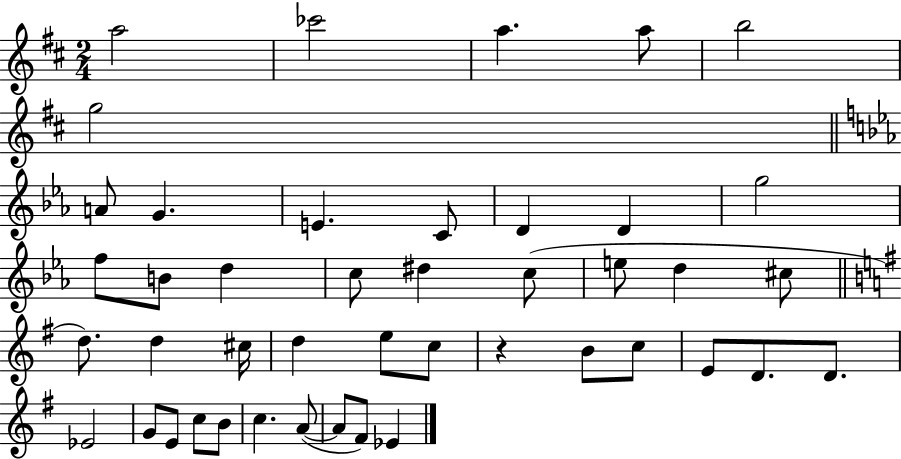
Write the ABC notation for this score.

X:1
T:
M:2/4
L:1/8
K:D
a4 | _c'4 | a3 a | b4 |
g4 ||
K:Cm
=A G3 | =E3 C | D2 D2 | g4 |
f =B d2 | c ^d2 (c | =e d2 ^c ||
K:Em
d3/2) d2 ^c/2 | d2 e c | z2 B c | E D3/2 D3/2 |
_E4 | G E c B | c3 (A- | A F) _E2 |]